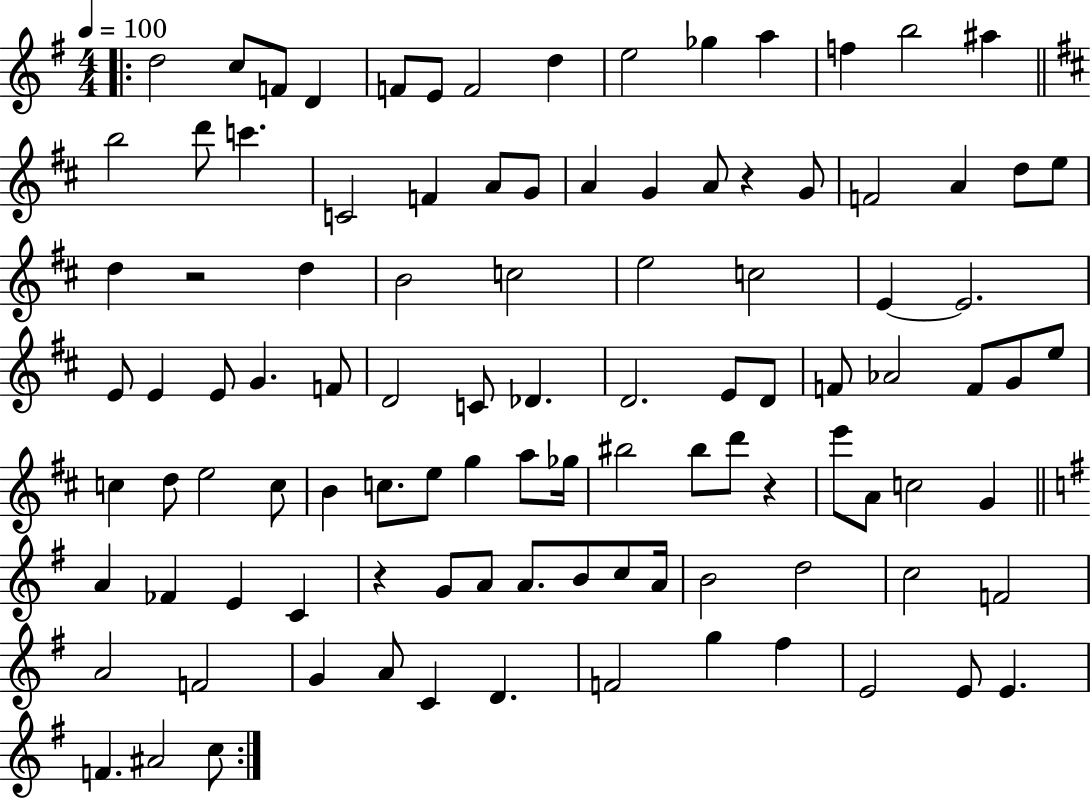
D5/h C5/e F4/e D4/q F4/e E4/e F4/h D5/q E5/h Gb5/q A5/q F5/q B5/h A#5/q B5/h D6/e C6/q. C4/h F4/q A4/e G4/e A4/q G4/q A4/e R/q G4/e F4/h A4/q D5/e E5/e D5/q R/h D5/q B4/h C5/h E5/h C5/h E4/q E4/h. E4/e E4/q E4/e G4/q. F4/e D4/h C4/e Db4/q. D4/h. E4/e D4/e F4/e Ab4/h F4/e G4/e E5/e C5/q D5/e E5/h C5/e B4/q C5/e. E5/e G5/q A5/e Gb5/s B#5/h B#5/e D6/e R/q E6/e A4/e C5/h G4/q A4/q Fb4/q E4/q C4/q R/q G4/e A4/e A4/e. B4/e C5/e A4/s B4/h D5/h C5/h F4/h A4/h F4/h G4/q A4/e C4/q D4/q. F4/h G5/q F#5/q E4/h E4/e E4/q. F4/q. A#4/h C5/e